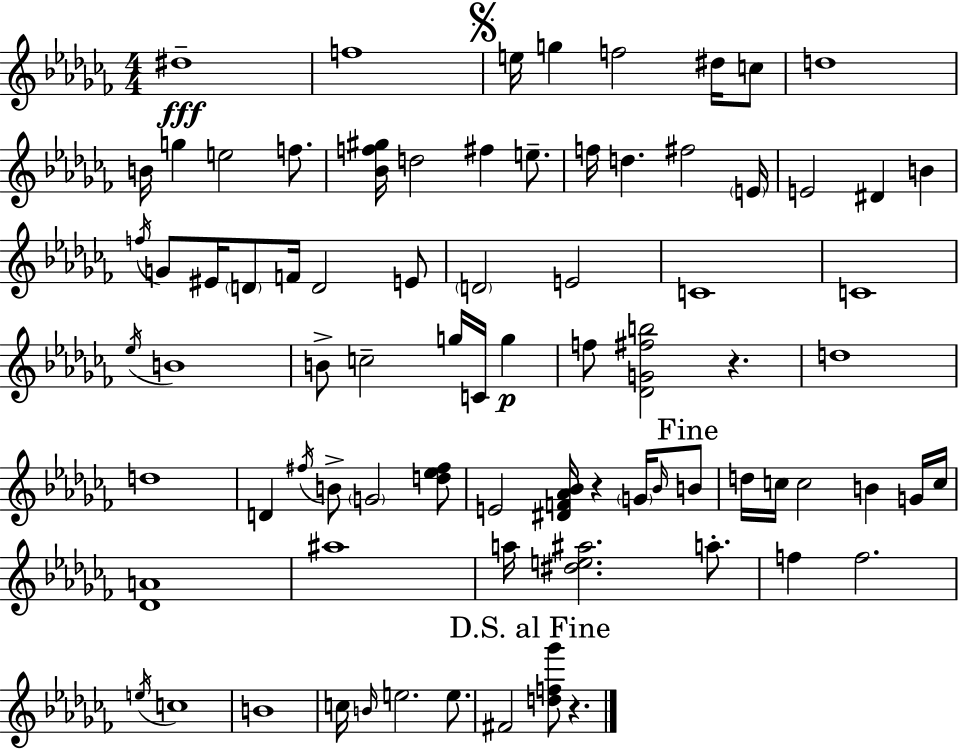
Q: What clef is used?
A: treble